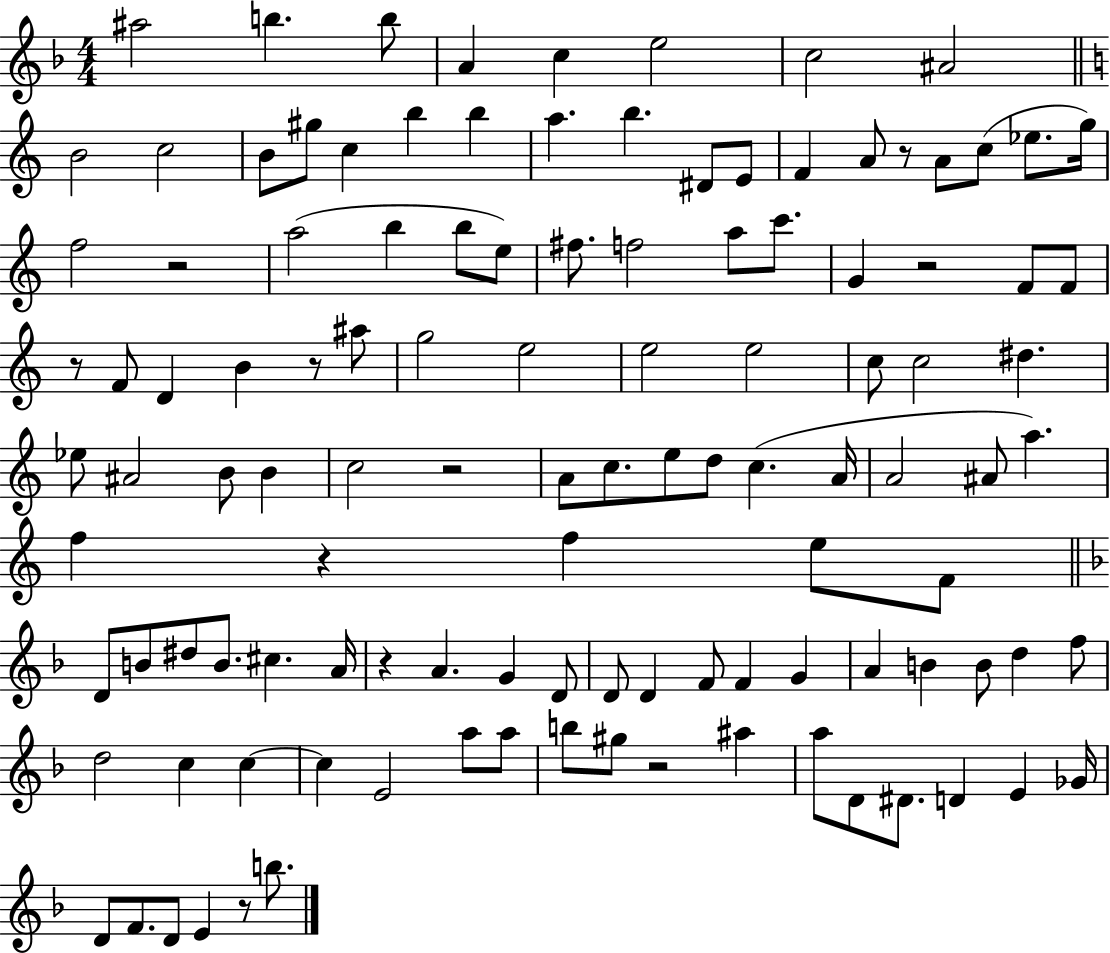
{
  \clef treble
  \numericTimeSignature
  \time 4/4
  \key f \major
  ais''2 b''4. b''8 | a'4 c''4 e''2 | c''2 ais'2 | \bar "||" \break \key a \minor b'2 c''2 | b'8 gis''8 c''4 b''4 b''4 | a''4. b''4. dis'8 e'8 | f'4 a'8 r8 a'8 c''8( ees''8. g''16) | \break f''2 r2 | a''2( b''4 b''8 e''8) | fis''8. f''2 a''8 c'''8. | g'4 r2 f'8 f'8 | \break r8 f'8 d'4 b'4 r8 ais''8 | g''2 e''2 | e''2 e''2 | c''8 c''2 dis''4. | \break ees''8 ais'2 b'8 b'4 | c''2 r2 | a'8 c''8. e''8 d''8 c''4.( a'16 | a'2 ais'8 a''4.) | \break f''4 r4 f''4 e''8 f'8 | \bar "||" \break \key f \major d'8 b'8 dis''8 b'8. cis''4. a'16 | r4 a'4. g'4 d'8 | d'8 d'4 f'8 f'4 g'4 | a'4 b'4 b'8 d''4 f''8 | \break d''2 c''4 c''4~ | c''4 e'2 a''8 a''8 | b''8 gis''8 r2 ais''4 | a''8 d'8 dis'8. d'4 e'4 ges'16 | \break d'8 f'8. d'8 e'4 r8 b''8. | \bar "|."
}